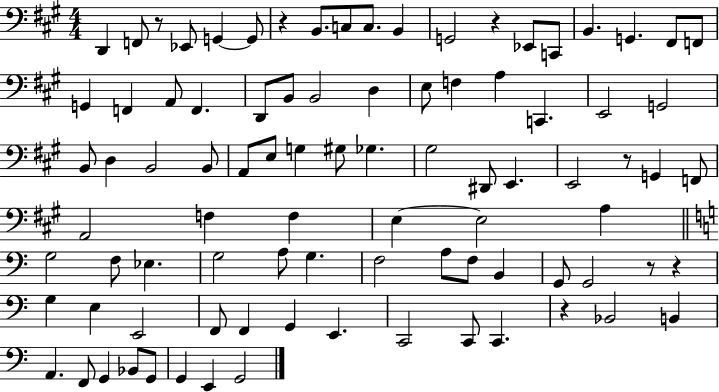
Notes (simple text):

D2/q F2/e R/e Eb2/e G2/q G2/e R/q B2/e. C3/e C3/e. B2/q G2/h R/q Eb2/e C2/e B2/q. G2/q. F#2/e F2/e G2/q F2/q A2/e F2/q. D2/e B2/e B2/h D3/q E3/e F3/q A3/q C2/q. E2/h G2/h B2/e D3/q B2/h B2/e A2/e E3/e G3/q G#3/e Gb3/q. G#3/h D#2/e E2/q. E2/h R/e G2/q F2/e A2/h F3/q F3/q E3/q E3/h A3/q G3/h F3/e Eb3/q. G3/h A3/e G3/q. F3/h A3/e F3/e B2/q G2/e G2/h R/e R/q G3/q E3/q E2/h F2/e F2/q G2/q E2/q. C2/h C2/e C2/q. R/q Bb2/h B2/q A2/q. F2/e G2/q Bb2/e G2/e G2/q E2/q G2/h